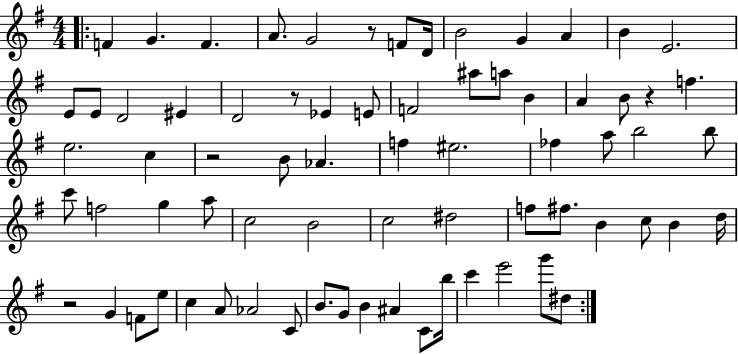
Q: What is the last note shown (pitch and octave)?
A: D#5